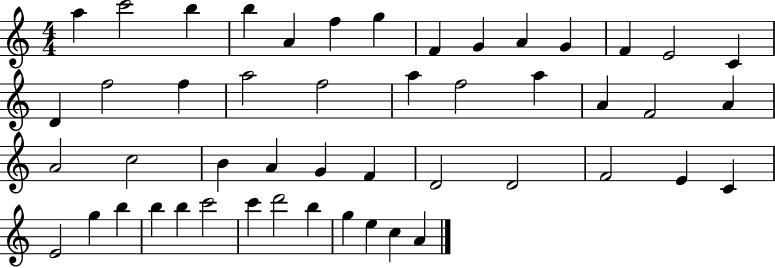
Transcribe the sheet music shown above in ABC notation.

X:1
T:
M:4/4
L:1/8
K:C
a2 c'4 b2 | b2 A2 f2 g2 | F2 G2 A2 G2 | F2 E4 C2 |
D2 f4 f2 | a4 f4 | a2 f4 a2 | A2 F4 A2 |
A4 c4 | B2 A2 G2 F2 | D4 D4 | F4 E2 C2 |
E4 g2 b2 | b2 b2 c'4 | c'2 d'4 b2 | g2 e2 c2 A2 |]